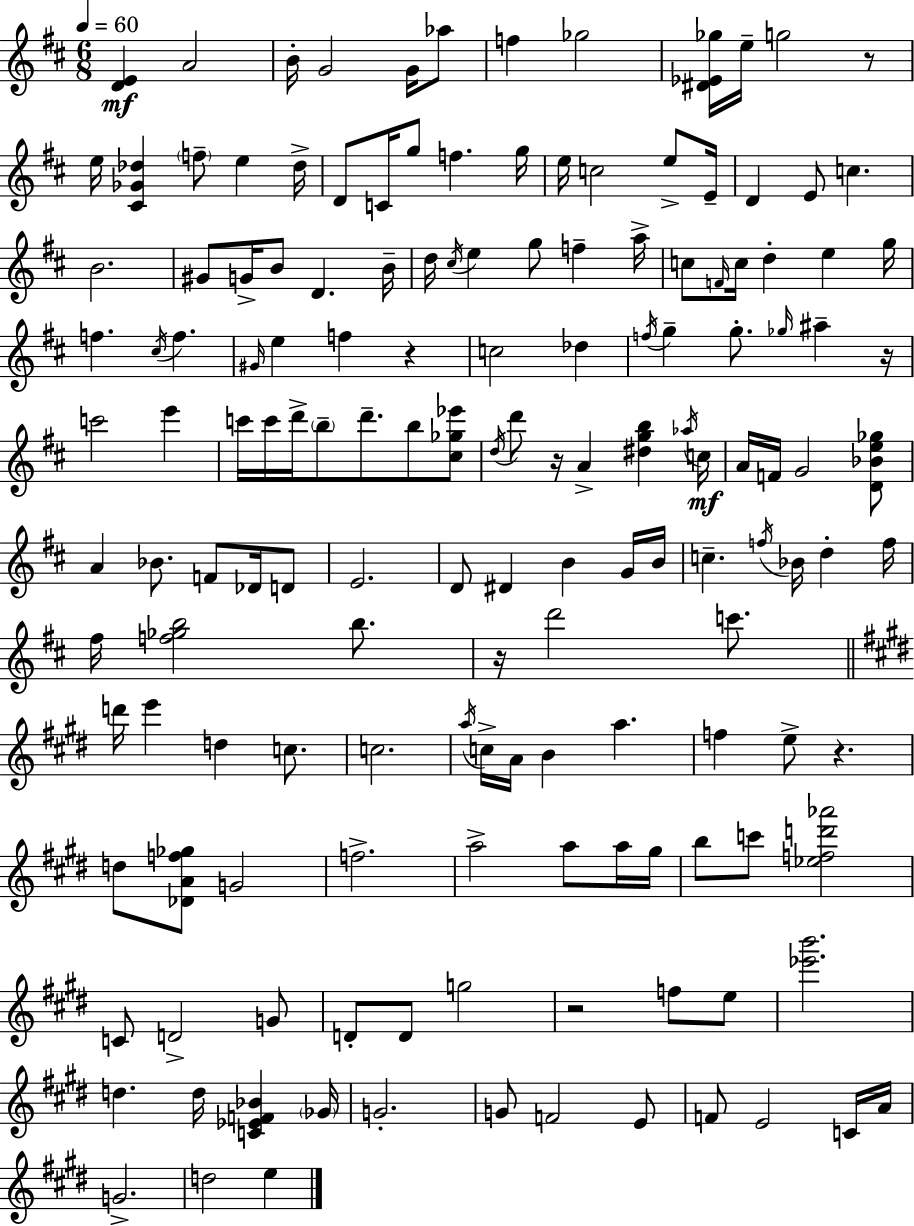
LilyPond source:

{
  \clef treble
  \numericTimeSignature
  \time 6/8
  \key d \major
  \tempo 4 = 60
  <d' e'>4\mf a'2 | b'16-. g'2 g'16 aes''8 | f''4 ges''2 | <dis' ees' ges''>16 e''16-- g''2 r8 | \break e''16 <cis' ges' des''>4 \parenthesize f''8-- e''4 des''16-> | d'8 c'16 g''8 f''4. g''16 | e''16 c''2 e''8-> e'16-- | d'4 e'8 c''4. | \break b'2. | gis'8 g'16-> b'8 d'4. b'16-- | d''16 \acciaccatura { cis''16 } e''4 g''8 f''4-- a''16-> | c''8 \grace { f'16 } c''16 d''4-. e''4 g''16 | \break f''4. \acciaccatura { cis''16 } f''4. | \grace { gis'16 } e''4 f''4 r4 | c''2 des''4 | \acciaccatura { f''16 } g''4-- g''8.-. \grace { ges''16 } ais''4-- r16 | \break c'''2 e'''4 | c'''16 c'''16 d'''16-> \parenthesize b''8-- d'''8.-- b''8 <cis'' ges'' ees'''>8 | \acciaccatura { d''16 } d'''8 r16 a'4-> <dis'' g'' b''>4 \acciaccatura { aes''16 }\mf c''16 | a'16 f'16 g'2 <d' bes' e'' ges''>8 | \break a'4 bes'8. f'8 des'16 d'8 | e'2. | d'8 dis'4 b'4 g'16 b'16 | c''4.-- \acciaccatura { f''16 } bes'16 d''4-. f''16 | \break fis''16 <f'' ges'' b''>2 b''8. | r16 d'''2 c'''8. | \bar "||" \break \key e \major d'''16 e'''4 d''4 c''8. | c''2. | \acciaccatura { a''16 } c''16-> a'16 b'4 a''4. | f''4 e''8-> r4. | \break d''8 <des' a' f'' ges''>8 g'2 | f''2.-> | a''2-> a''8 a''16 gis''16 | b''8 c'''8 <ees'' f'' d''' aes'''>2 | \break c'8 d'2-> g'8 | d'8-. d'8 g''2 | r2 f''8 e''8 | <ees''' b'''>2. | \break d''4. d''16 <c' ees' f' bes'>4 \parenthesize ges'16 | g'2.-. | g'8 f'2 e'8 | f'8 e'2 c'16 a'16 | \break g'2.-> | d''2 e''4 | \bar "|."
}